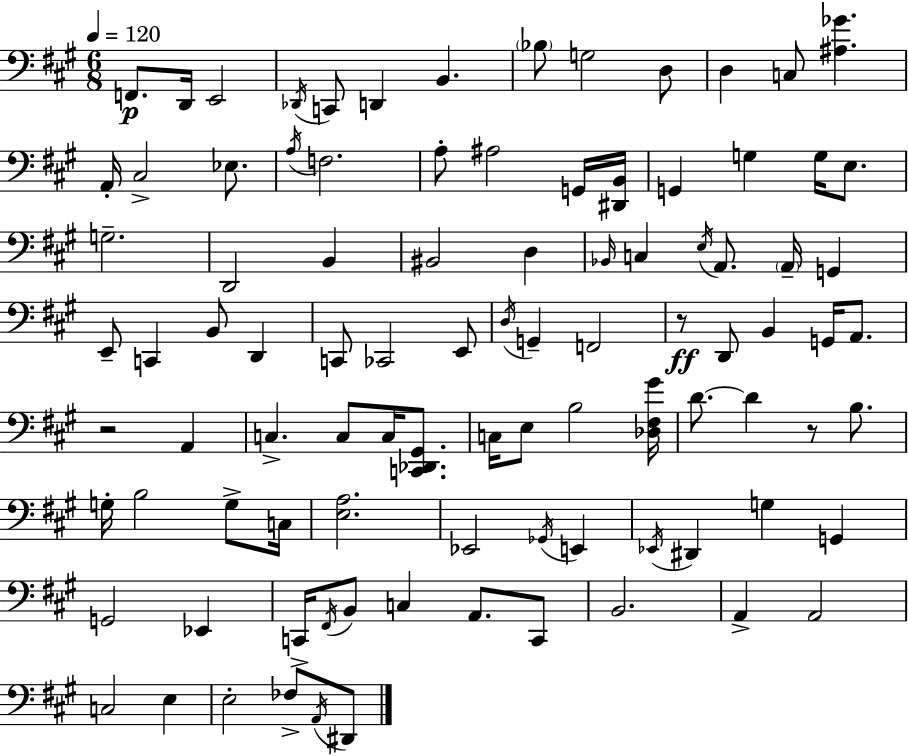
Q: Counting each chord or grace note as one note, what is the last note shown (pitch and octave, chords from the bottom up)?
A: D#2